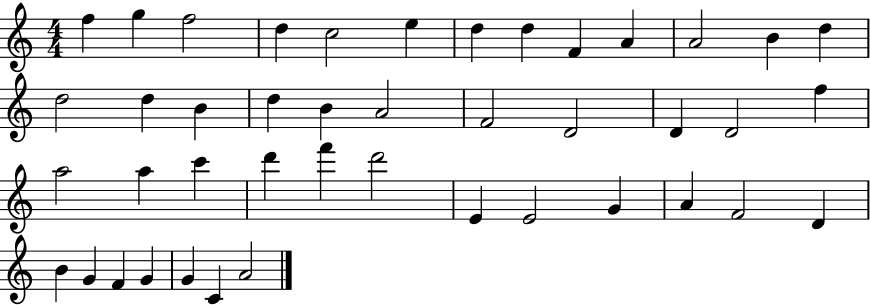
X:1
T:
M:4/4
L:1/8
K:C
f2 g2 f4 | d2 c4 e2 | d2 d2 F2 A2 | A4 B2 d2 |
d4 d2 B2 | d2 B2 A4 | F4 D4 | D2 D4 f2 |
a4 a2 c'2 | d'2 f'2 d'4 | E2 E4 G2 | A2 F4 D2 |
B2 G2 F2 G2 | G2 C2 A4 |]